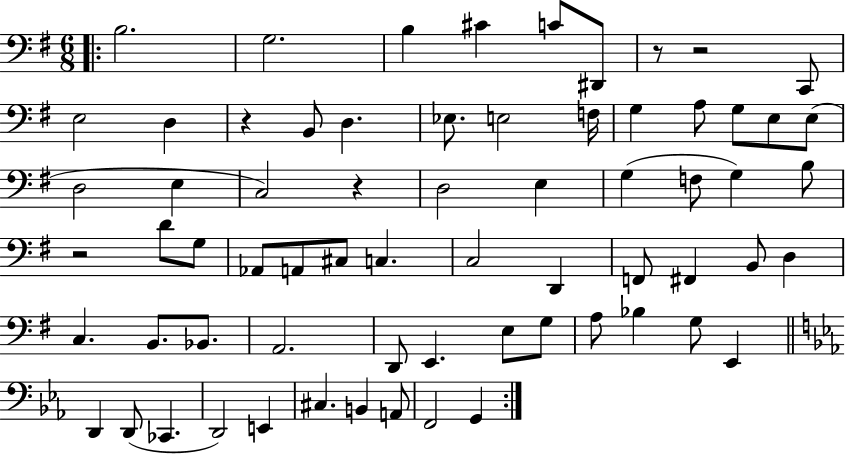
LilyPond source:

{
  \clef bass
  \numericTimeSignature
  \time 6/8
  \key g \major
  \repeat volta 2 { \bar ".|:" b2. | g2. | b4 cis'4 c'8 dis,8 | r8 r2 c,8 | \break e2 d4 | r4 b,8 d4. | ees8. e2 f16 | g4 a8 g8 e8 e8( | \break d2 e4 | c2) r4 | d2 e4 | g4( f8 g4) b8 | \break r2 d'8 g8 | aes,8 a,8 cis8 c4. | c2 d,4 | f,8 fis,4 b,8 d4 | \break c4. b,8. bes,8. | a,2. | d,8 e,4. e8 g8 | a8 bes4 g8 e,4 | \break \bar "||" \break \key c \minor d,4 d,8( ces,4. | d,2) e,4 | cis4. b,4 a,8 | f,2 g,4 | \break }
}